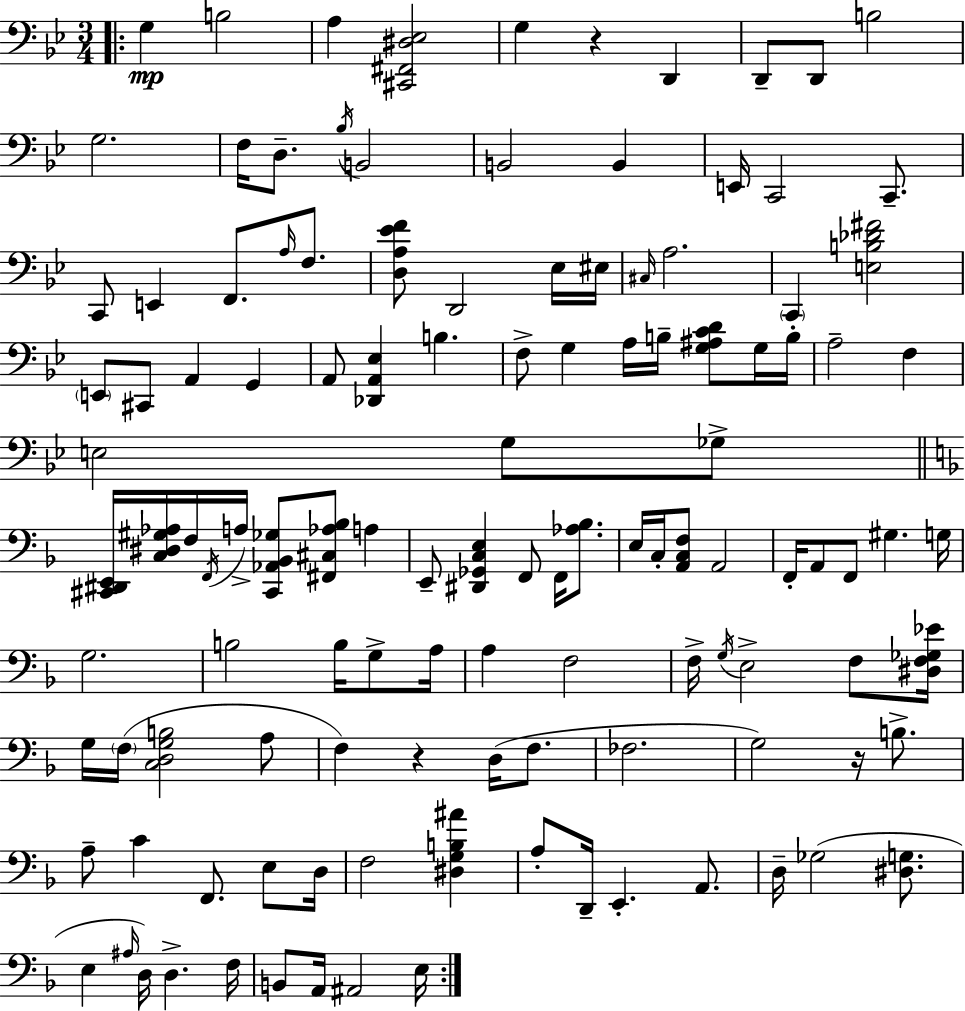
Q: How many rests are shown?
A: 3